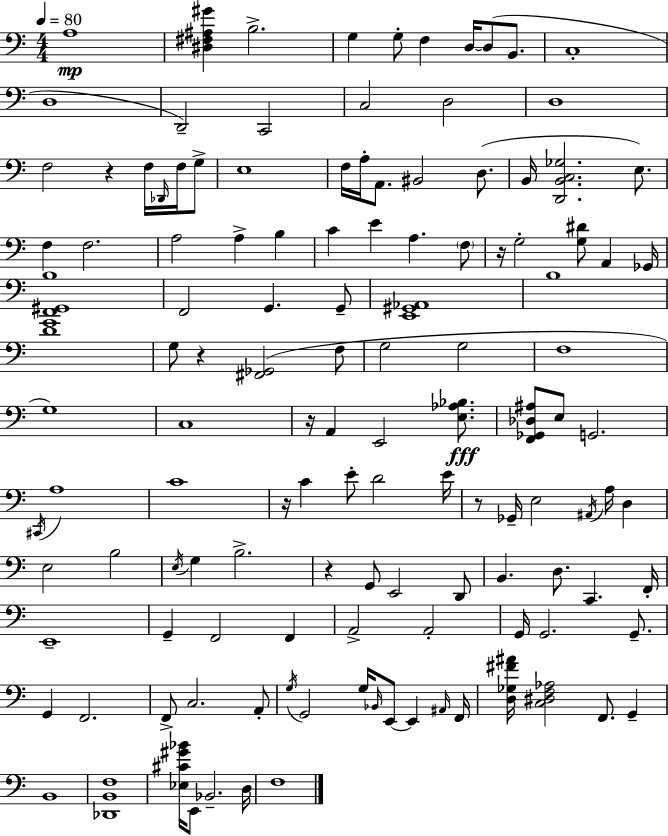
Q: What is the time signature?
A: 4/4